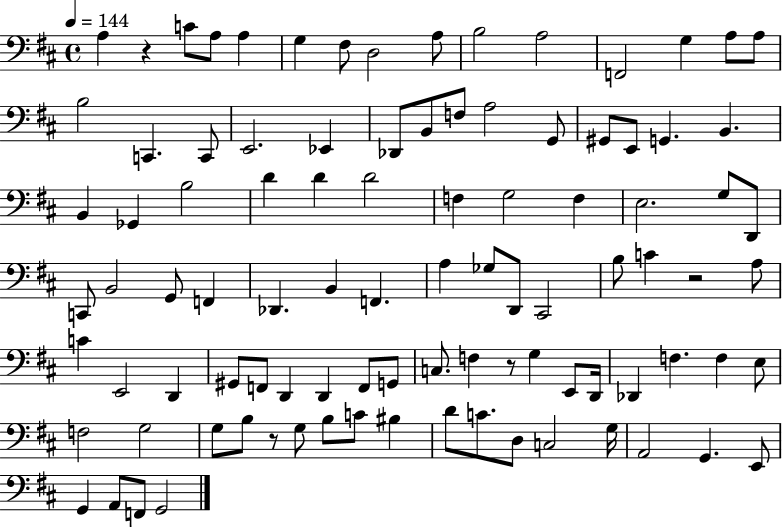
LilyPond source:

{
  \clef bass
  \time 4/4
  \defaultTimeSignature
  \key d \major
  \tempo 4 = 144
  a4 r4 c'8 a8 a4 | g4 fis8 d2 a8 | b2 a2 | f,2 g4 a8 a8 | \break b2 c,4. c,8 | e,2. ees,4 | des,8 b,8 f8 a2 g,8 | gis,8 e,8 g,4. b,4. | \break b,4 ges,4 b2 | d'4 d'4 d'2 | f4 g2 f4 | e2. g8 d,8 | \break c,8 b,2 g,8 f,4 | des,4. b,4 f,4. | a4 ges8 d,8 cis,2 | b8 c'4 r2 a8 | \break c'4 e,2 d,4 | gis,8 f,8 d,4 d,4 f,8 g,8 | c8. f4 r8 g4 e,8 d,16 | des,4 f4. f4 e8 | \break f2 g2 | g8 b8 r8 g8 b8 c'8 bis4 | d'8 c'8. d8 c2 g16 | a,2 g,4. e,8 | \break g,4 a,8 f,8 g,2 | \bar "|."
}